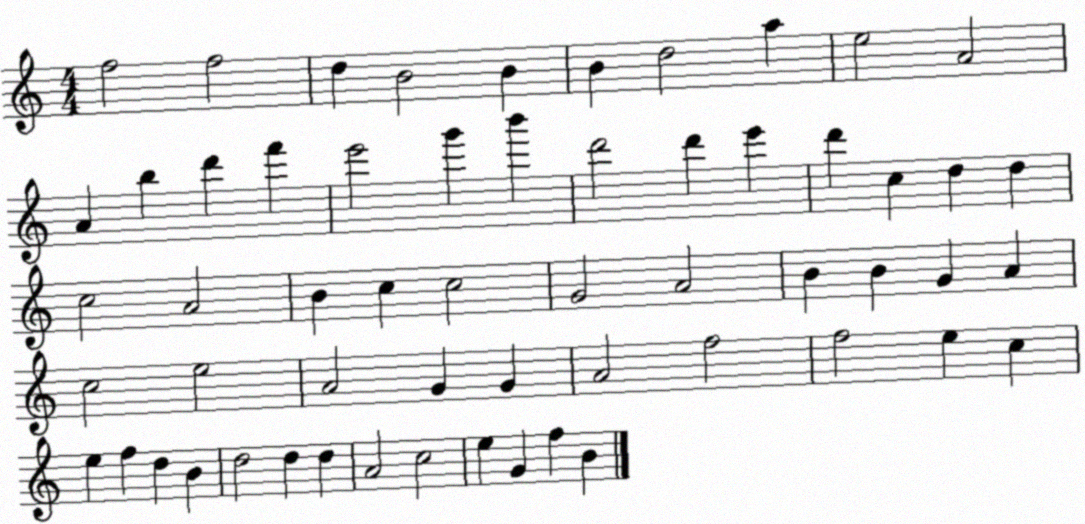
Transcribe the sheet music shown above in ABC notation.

X:1
T:
M:4/4
L:1/8
K:C
f4 f4 | d2 B4 B2 | B2 d4 a2 | e4 A4 |
A2 b2 d'2 f'2 | e'4 g'2 b'2 | d'4 d'2 e'2 | d'2 c2 d2 d2 |
c4 A4 | B2 c2 c4 | G4 A4 | B2 B2 G2 A2 |
c4 e4 | A4 G2 G2 | A4 f4 | f4 e2 c2 |
e2 f2 d2 B2 | d4 d2 d2 | A4 c4 | e2 G2 f2 B2 |]